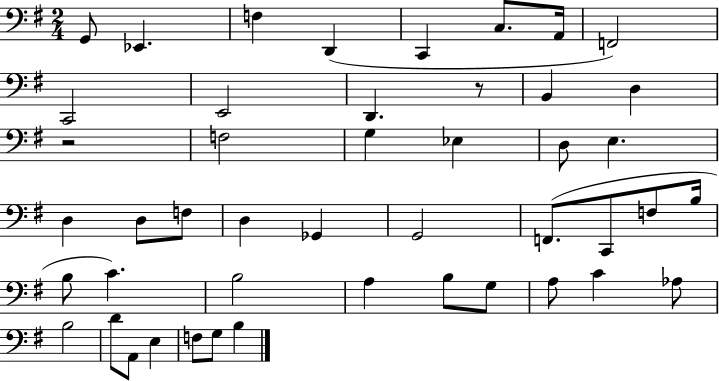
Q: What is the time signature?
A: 2/4